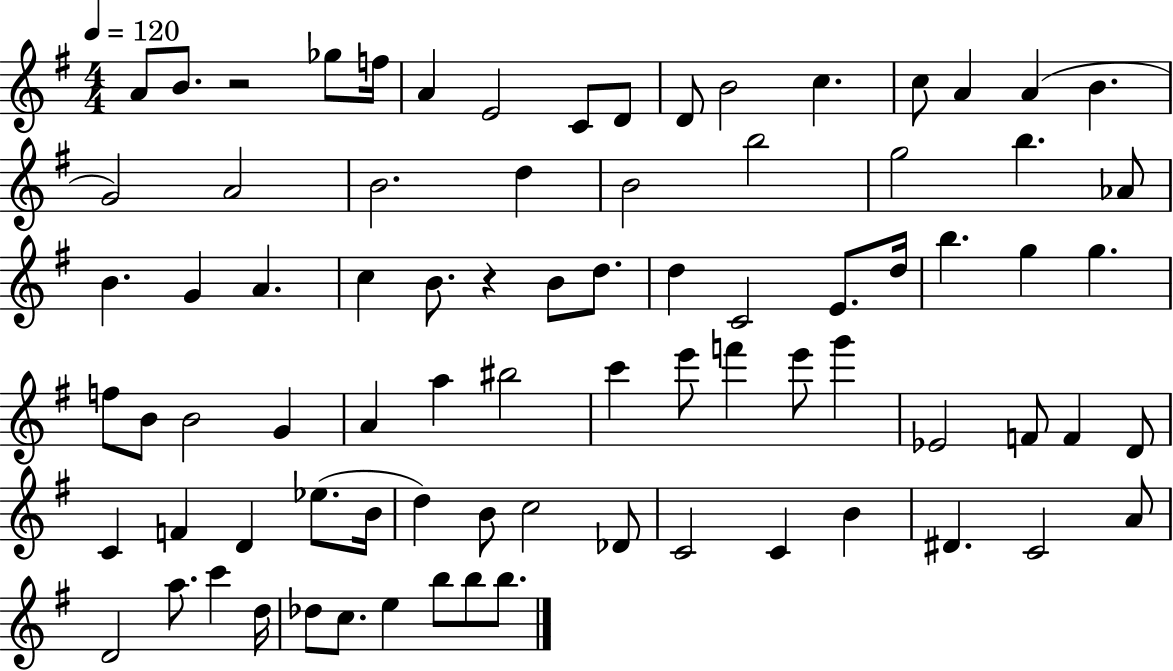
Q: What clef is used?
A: treble